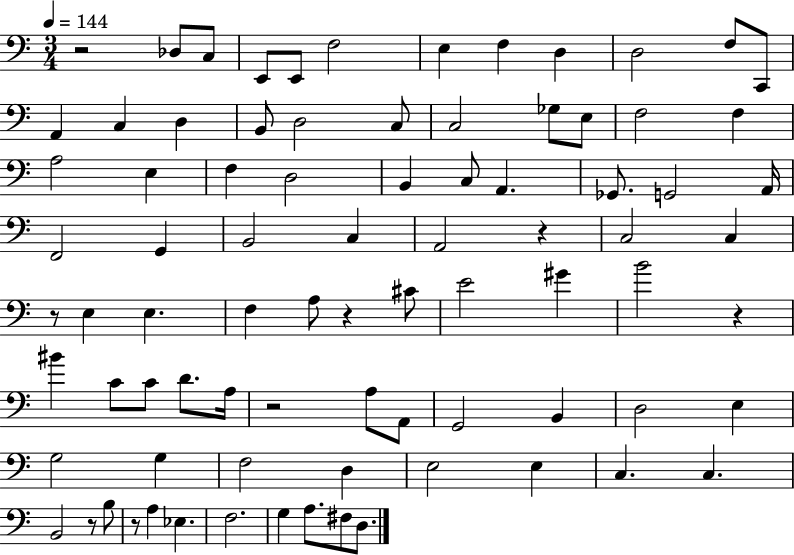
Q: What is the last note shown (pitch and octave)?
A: D3